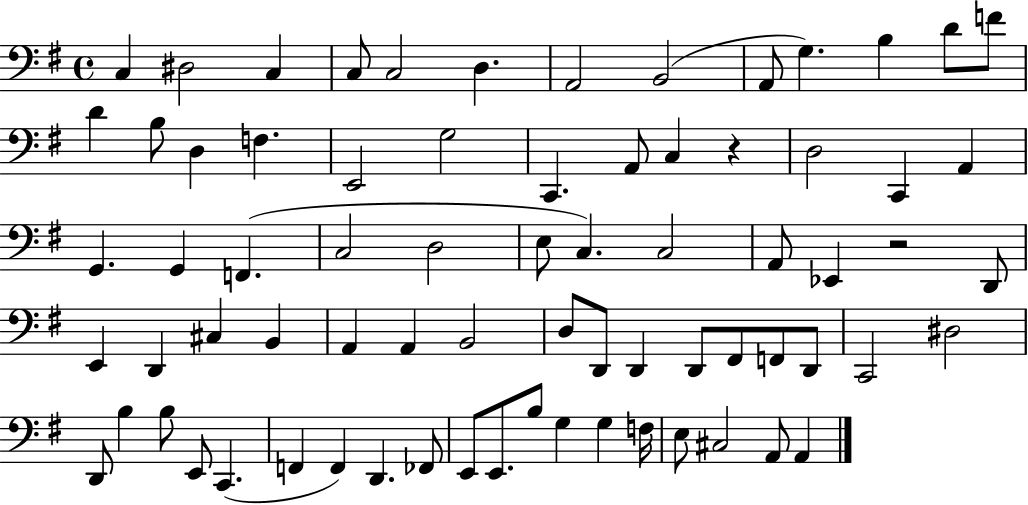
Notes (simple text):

C3/q D#3/h C3/q C3/e C3/h D3/q. A2/h B2/h A2/e G3/q. B3/q D4/e F4/e D4/q B3/e D3/q F3/q. E2/h G3/h C2/q. A2/e C3/q R/q D3/h C2/q A2/q G2/q. G2/q F2/q. C3/h D3/h E3/e C3/q. C3/h A2/e Eb2/q R/h D2/e E2/q D2/q C#3/q B2/q A2/q A2/q B2/h D3/e D2/e D2/q D2/e F#2/e F2/e D2/e C2/h D#3/h D2/e B3/q B3/e E2/e C2/q. F2/q F2/q D2/q. Fb2/e E2/e E2/e. B3/e G3/q G3/q F3/s E3/e C#3/h A2/e A2/q